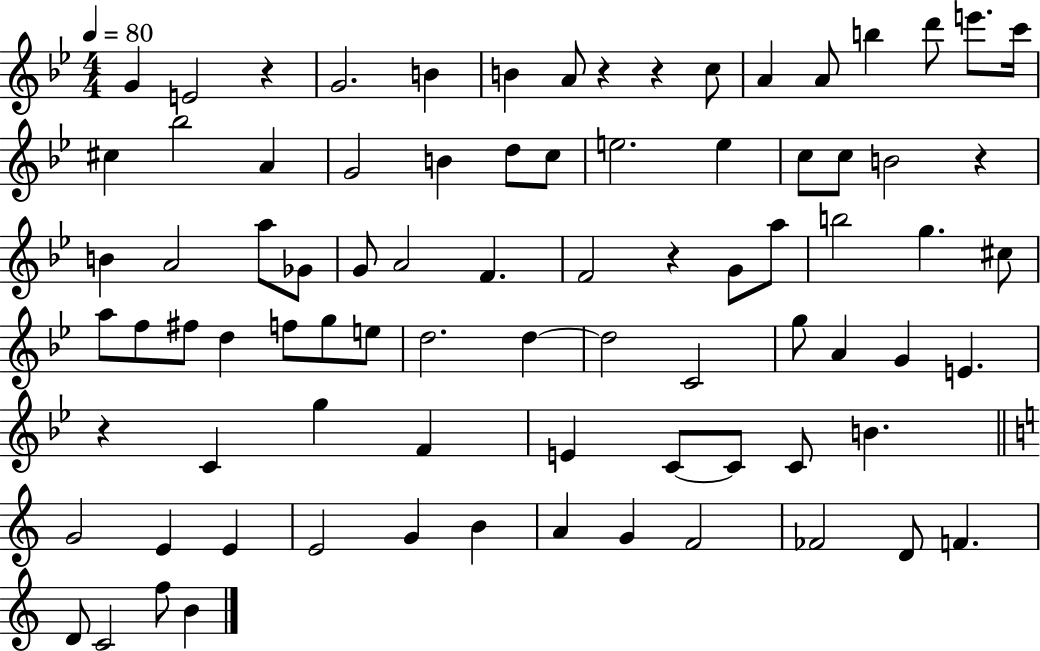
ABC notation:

X:1
T:
M:4/4
L:1/8
Q:1/4=80
K:Bb
G2 =E4 z2 | G6 =B2 | =B2 A z2 z2 c | A2 A =b2 d' =e'3/2 c'/2 |
^c2 b4 A2 | G4 =B2 d c | =e6 =e2 | c c =B4 z2 |
=B2 A4 a _G | G A4 F3 | F4 z2 G a | =b4 g3 ^c |
a f ^f d2 =f g =e | d6 d2- | d4 C4 | g A2 G2 =E3 |
z2 C2 g2 F2 | =E2 C- C C =B3 ||
K:C
G4 E2 E2 | E4 G2 B2 | A2 G2 F4 | _F4 D =F3 |
D C4 f B2 |]